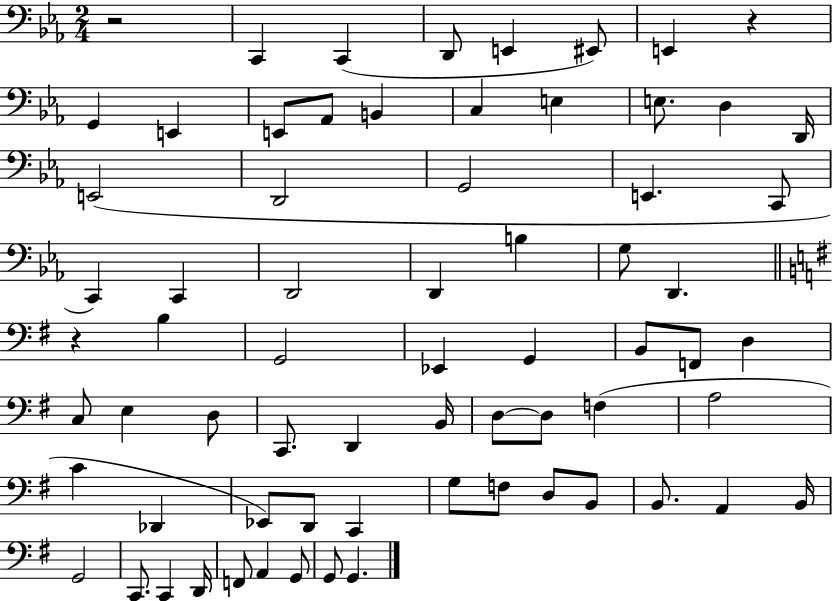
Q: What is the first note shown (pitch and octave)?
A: C2